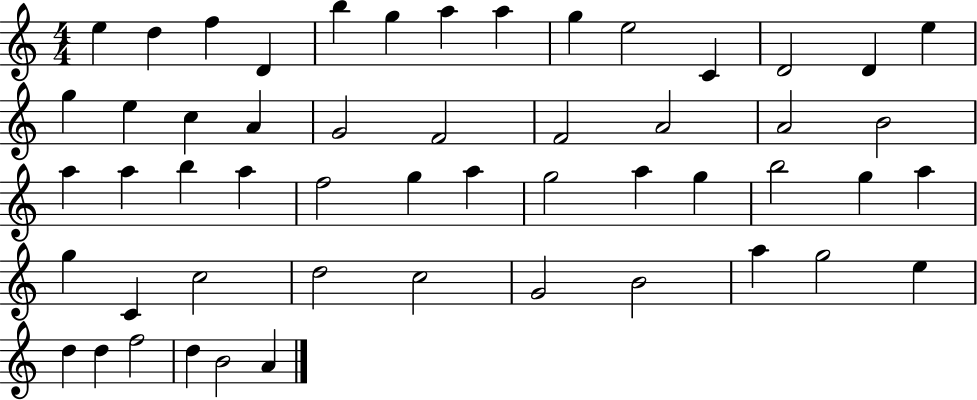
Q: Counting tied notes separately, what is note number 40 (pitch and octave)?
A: C5